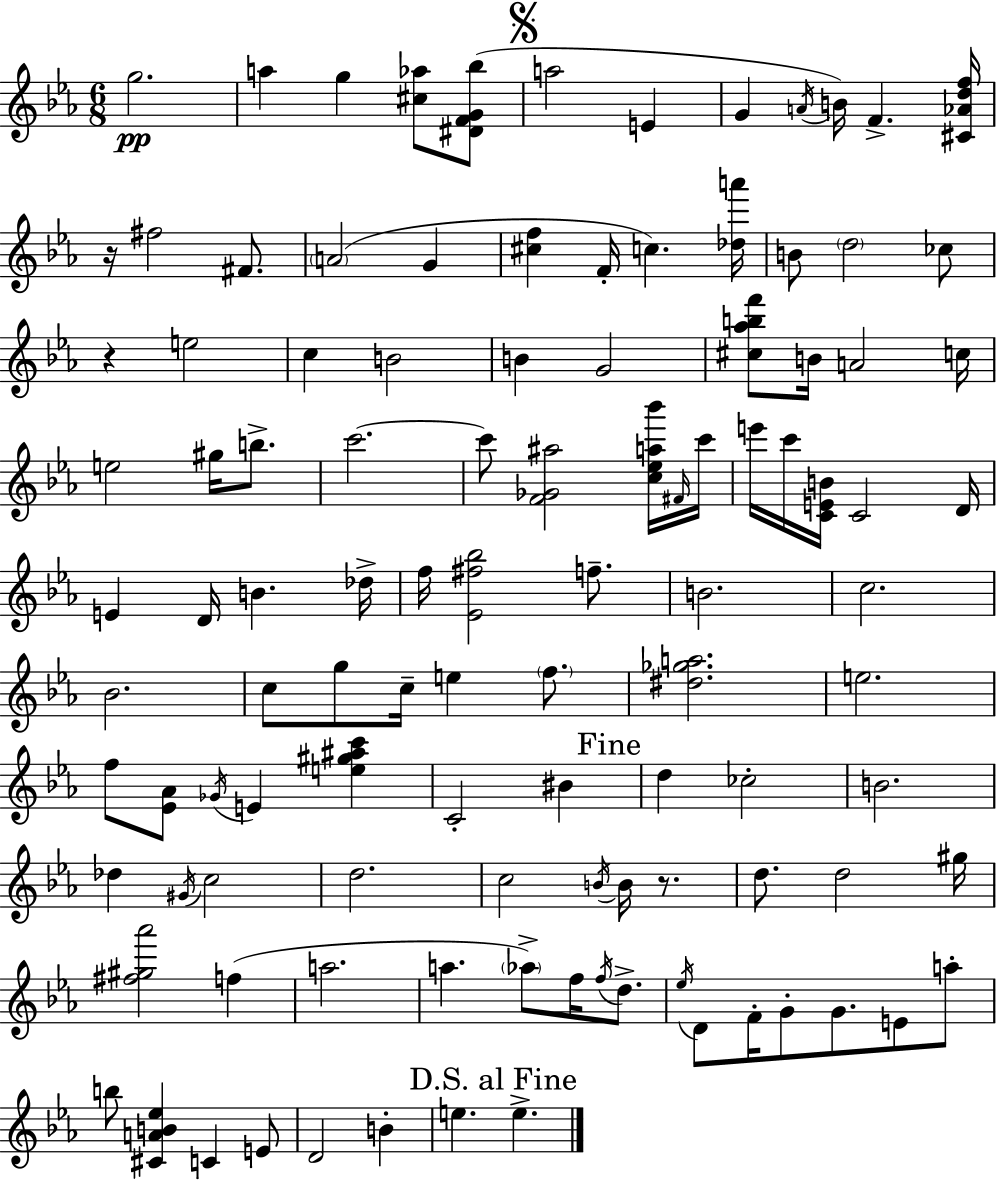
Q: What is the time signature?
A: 6/8